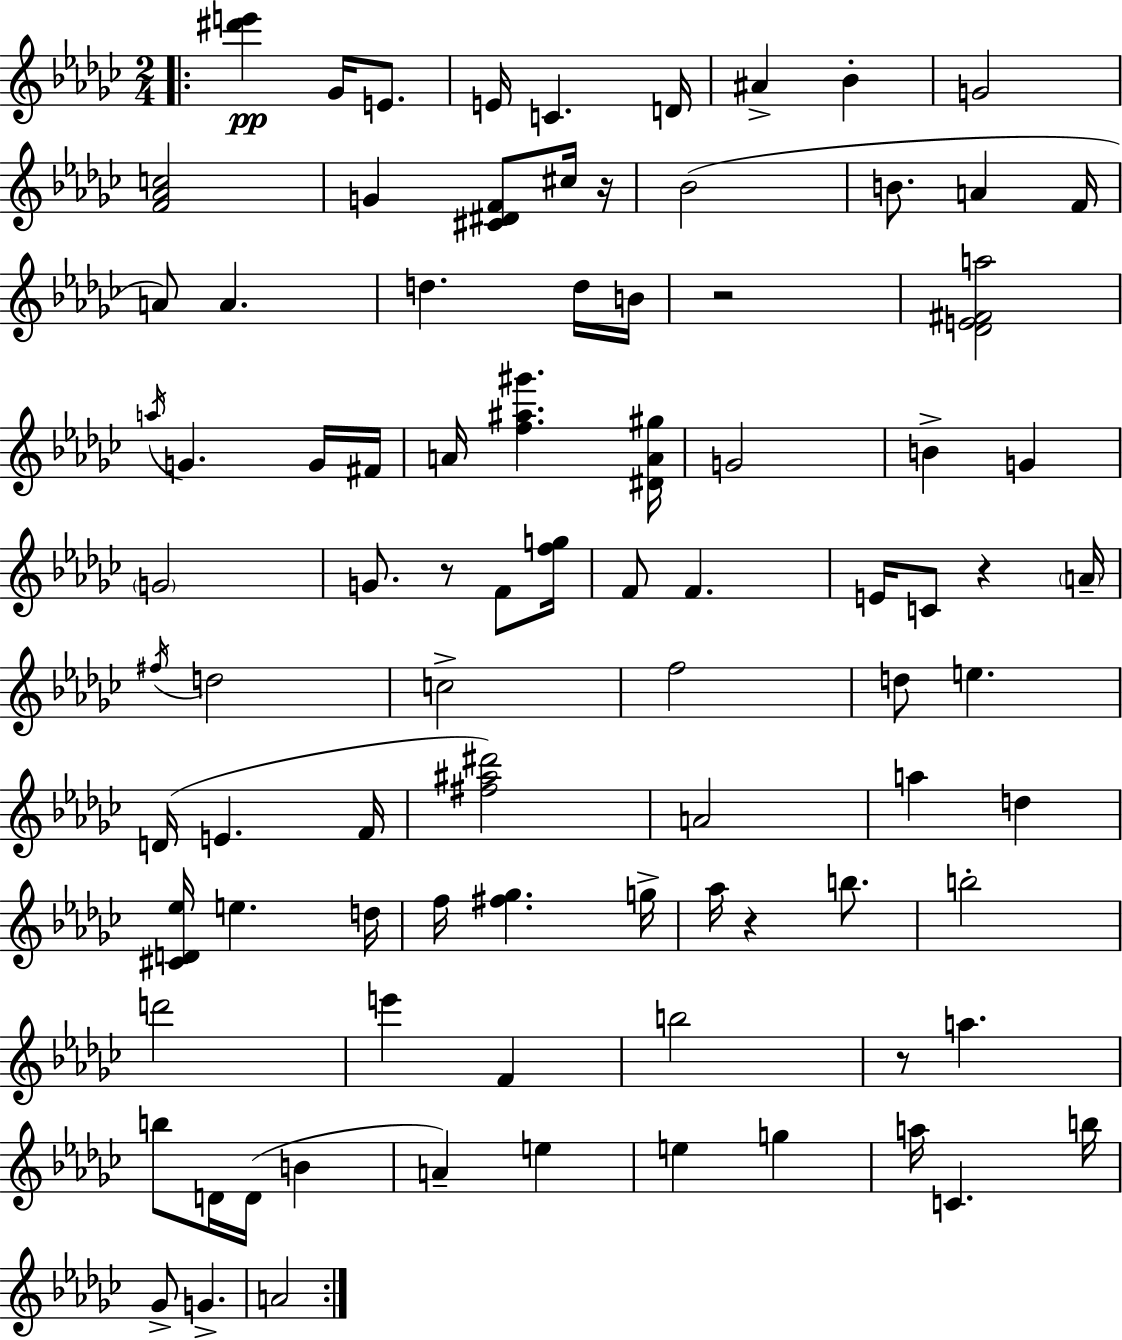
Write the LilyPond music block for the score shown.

{
  \clef treble
  \numericTimeSignature
  \time 2/4
  \key ees \minor
  \repeat volta 2 { \bar ".|:" <dis''' e'''>4\pp ges'16 e'8. | e'16 c'4. d'16 | ais'4-> bes'4-. | g'2 | \break <f' aes' c''>2 | g'4 <cis' dis' f'>8 cis''16 r16 | bes'2( | b'8. a'4 f'16 | \break a'8) a'4. | d''4. d''16 b'16 | r2 | <des' e' fis' a''>2 | \break \acciaccatura { a''16 } g'4. g'16 fis'16 | a'16 <f'' ais'' gis'''>4. <dis' a' gis''>16 | g'2 | b'4-> g'4 | \break \parenthesize g'2 | g'8. r8 f'8 <f'' g''>16 | f'8 f'4. | e'16 c'8 r4 \parenthesize a'16-- | \break \acciaccatura { fis''16 } d''2 | c''2-> | f''2 | d''8 e''4. | \break d'16( e'4. f'16 | <fis'' ais'' dis'''>2) | a'2 | a''4 d''4 | \break <cis' d' ees''>16 e''4. d''16 | f''16 <fis'' ges''>4. g''16-> | aes''16 r4 b''8. | b''2-. | \break d'''2 | e'''4 f'4 | b''2 | r8 a''4. | \break b''8 d'16 d'16( b'4 | a'4--) e''4 | e''4 g''4 | a''16 c'4. b''16 | \break ges'8-> g'4.-> | a'2 | }
}